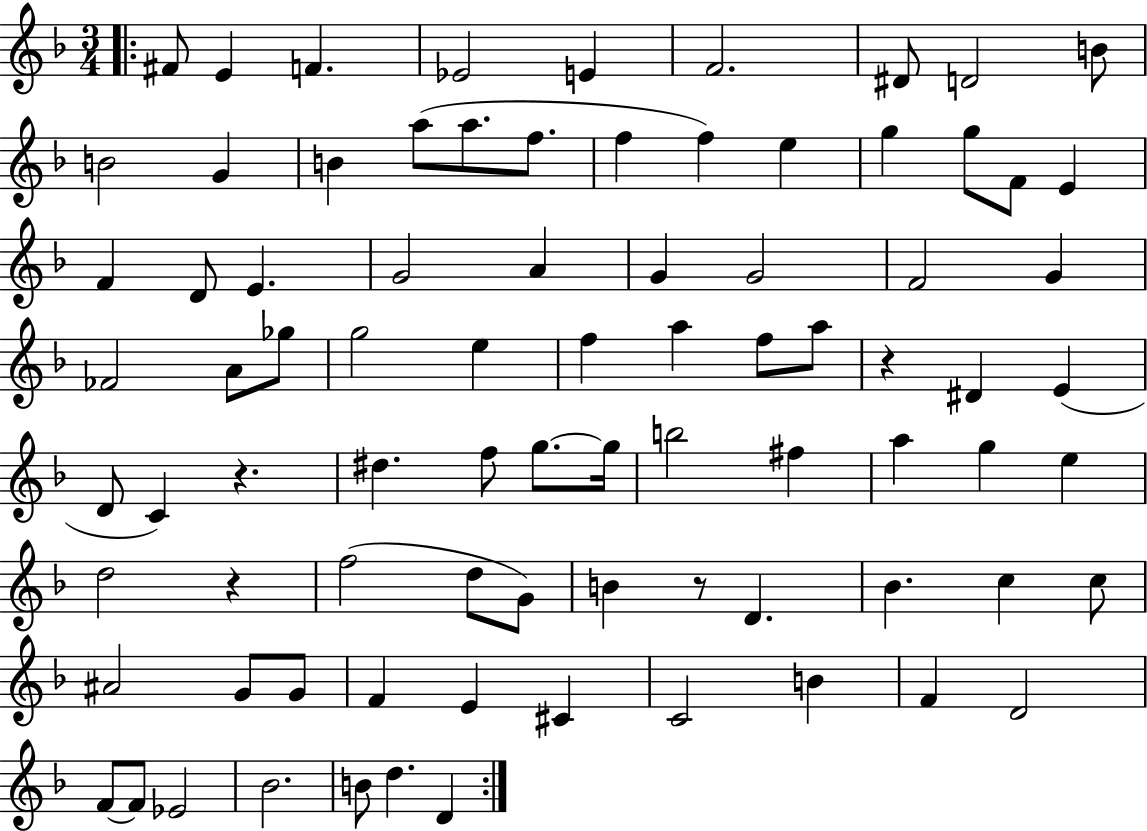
X:1
T:
M:3/4
L:1/8
K:F
|: ^F E2 =F3 | _E4 =E2 | F6 | ^D =D4 =B |
=B4 G2 | =B2 (a a3/2 f3/2 | f2 f2) e2 | g2 g F E2 |
F2 D E3 | G4 A2 | G2 G4 | F4 G2 |
_F4 A _g | g4 e2 | f2 a2 f a | z2 ^D2 (E2 |
D C2) z3 | ^d3 f g3/2- g/2 | =b4 ^f2 | a2 g2 e2 |
d4 z2 | (f4 d G) | =B2 z D3 | B3 c2 c |
^A4 G G | F2 E2 ^C2 | C4 =B2 | F2 D4 |
F- F _E4 | B6 | =B d3 D2 :|